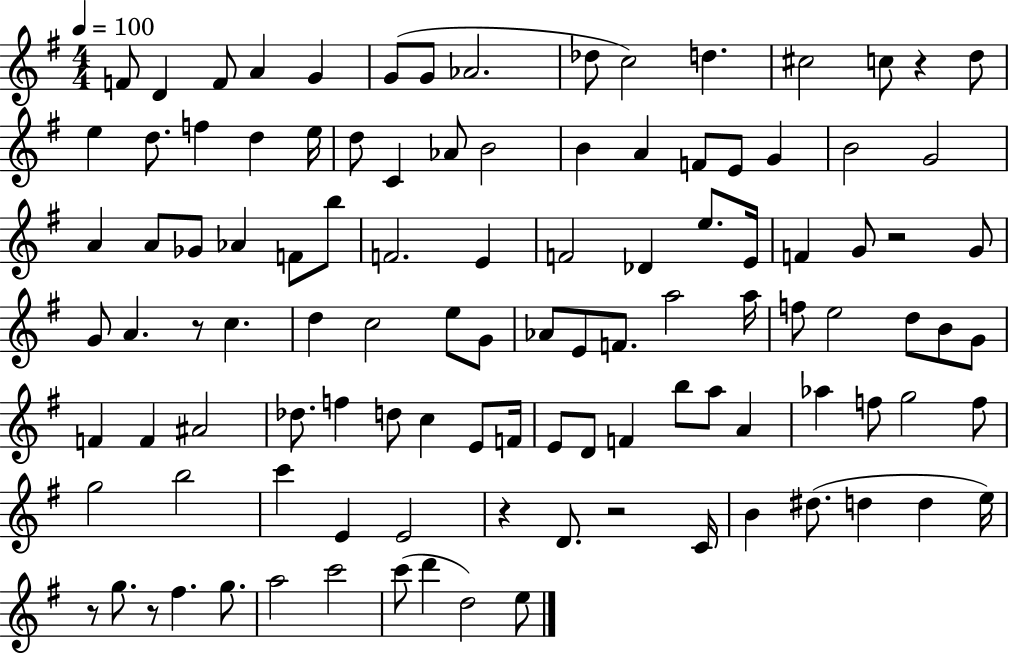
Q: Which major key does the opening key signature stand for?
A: G major